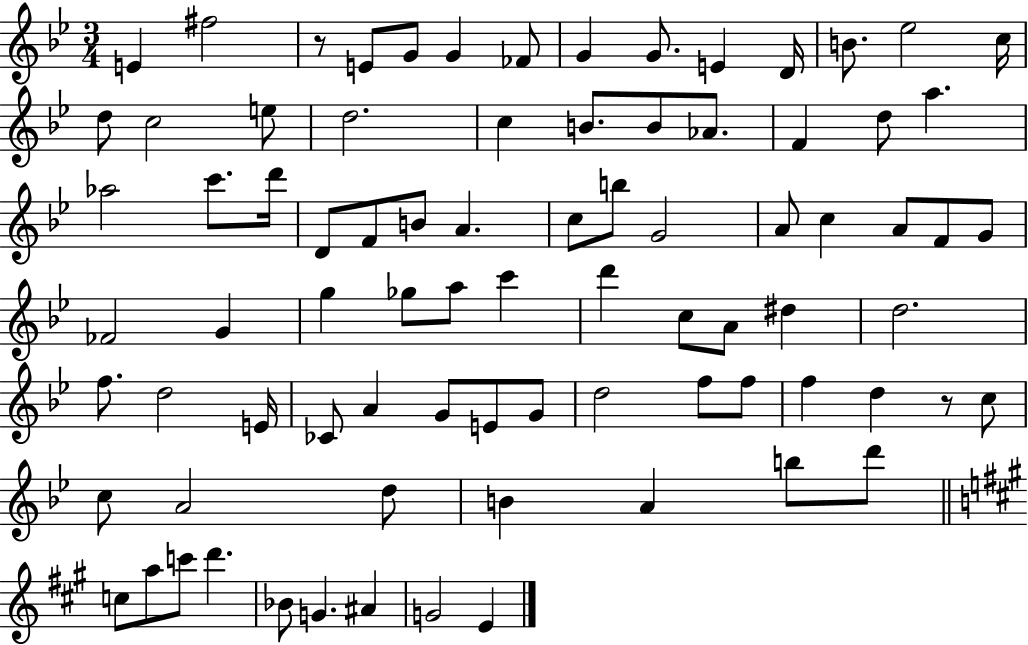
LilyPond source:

{
  \clef treble
  \numericTimeSignature
  \time 3/4
  \key bes \major
  e'4 fis''2 | r8 e'8 g'8 g'4 fes'8 | g'4 g'8. e'4 d'16 | b'8. ees''2 c''16 | \break d''8 c''2 e''8 | d''2. | c''4 b'8. b'8 aes'8. | f'4 d''8 a''4. | \break aes''2 c'''8. d'''16 | d'8 f'8 b'8 a'4. | c''8 b''8 g'2 | a'8 c''4 a'8 f'8 g'8 | \break fes'2 g'4 | g''4 ges''8 a''8 c'''4 | d'''4 c''8 a'8 dis''4 | d''2. | \break f''8. d''2 e'16 | ces'8 a'4 g'8 e'8 g'8 | d''2 f''8 f''8 | f''4 d''4 r8 c''8 | \break c''8 a'2 d''8 | b'4 a'4 b''8 d'''8 | \bar "||" \break \key a \major c''8 a''8 c'''8 d'''4. | bes'8 g'4. ais'4 | g'2 e'4 | \bar "|."
}